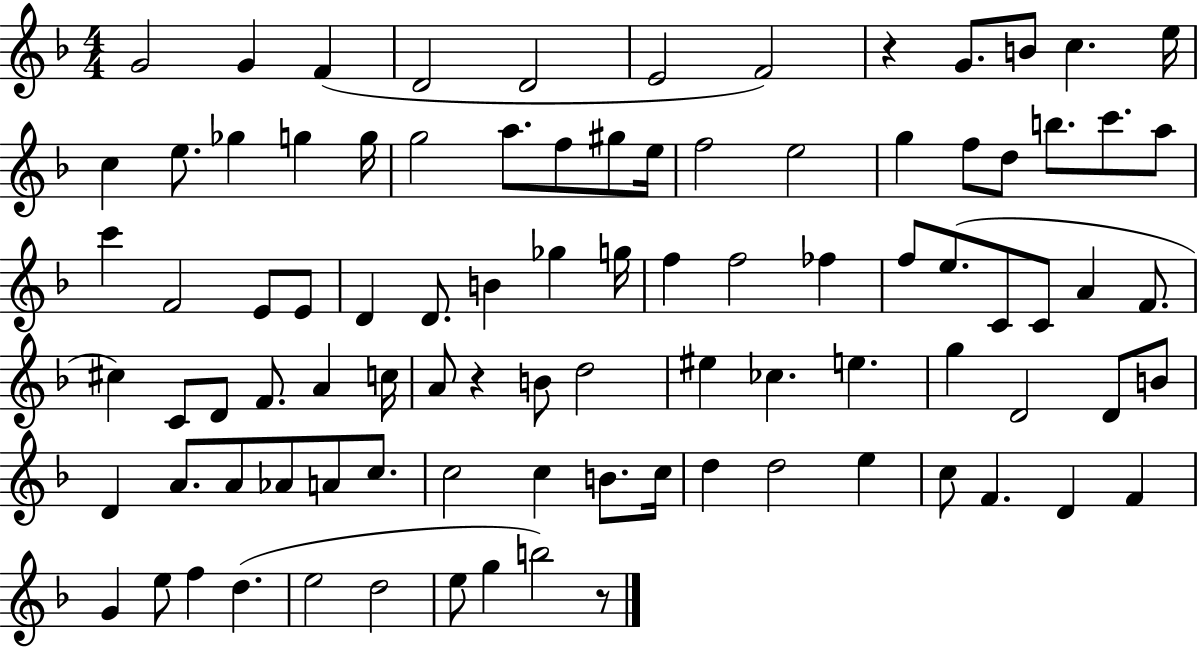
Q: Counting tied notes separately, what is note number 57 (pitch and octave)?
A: E#5